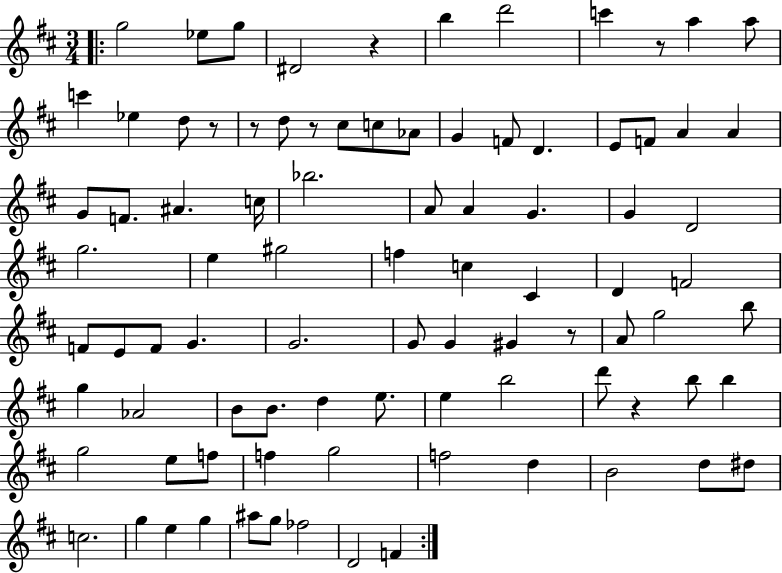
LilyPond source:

{
  \clef treble
  \numericTimeSignature
  \time 3/4
  \key d \major
  \repeat volta 2 { \bar ".|:" g''2 ees''8 g''8 | dis'2 r4 | b''4 d'''2 | c'''4 r8 a''4 a''8 | \break c'''4 ees''4 d''8 r8 | r8 d''8 r8 cis''8 c''8 aes'8 | g'4 f'8 d'4. | e'8 f'8 a'4 a'4 | \break g'8 f'8. ais'4. c''16 | bes''2. | a'8 a'4 g'4. | g'4 d'2 | \break g''2. | e''4 gis''2 | f''4 c''4 cis'4 | d'4 f'2 | \break f'8 e'8 f'8 g'4. | g'2. | g'8 g'4 gis'4 r8 | a'8 g''2 b''8 | \break g''4 aes'2 | b'8 b'8. d''4 e''8. | e''4 b''2 | d'''8 r4 b''8 b''4 | \break g''2 e''8 f''8 | f''4 g''2 | f''2 d''4 | b'2 d''8 dis''8 | \break c''2. | g''4 e''4 g''4 | ais''8 g''8 fes''2 | d'2 f'4 | \break }
}